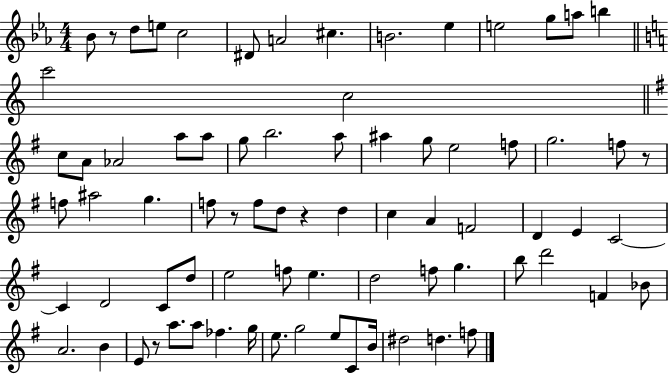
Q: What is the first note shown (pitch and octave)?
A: Bb4